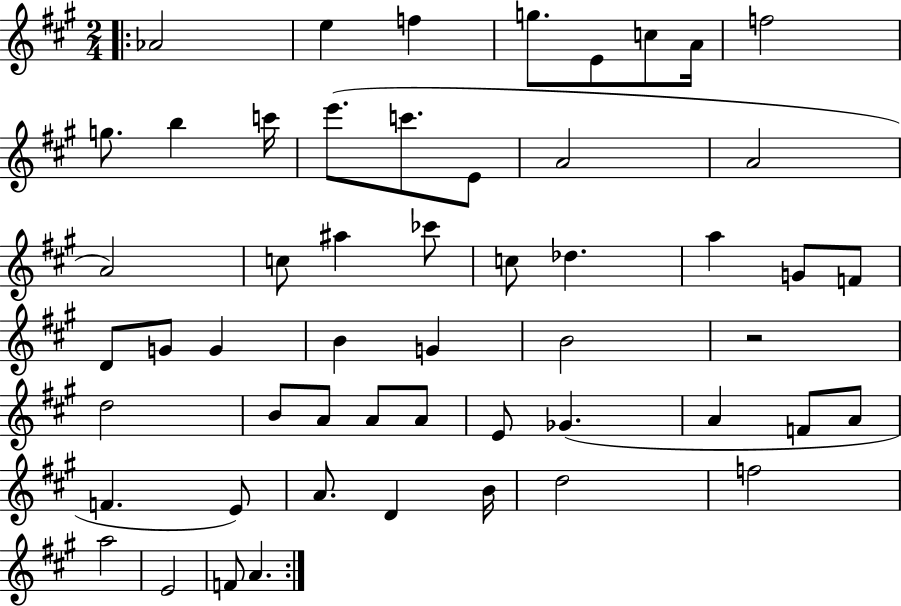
Ab4/h E5/q F5/q G5/e. E4/e C5/e A4/s F5/h G5/e. B5/q C6/s E6/e. C6/e. E4/e A4/h A4/h A4/h C5/e A#5/q Cb6/e C5/e Db5/q. A5/q G4/e F4/e D4/e G4/e G4/q B4/q G4/q B4/h R/h D5/h B4/e A4/e A4/e A4/e E4/e Gb4/q. A4/q F4/e A4/e F4/q. E4/e A4/e. D4/q B4/s D5/h F5/h A5/h E4/h F4/e A4/q.